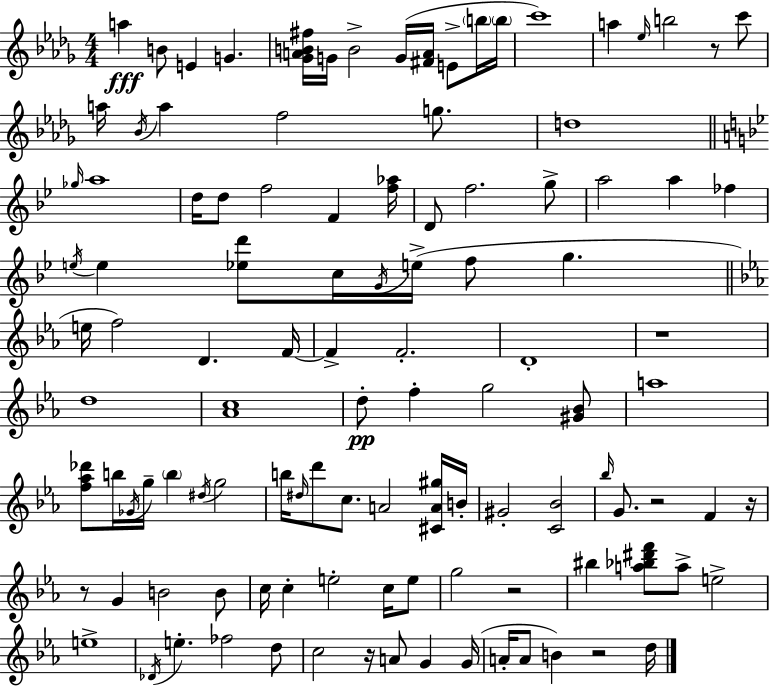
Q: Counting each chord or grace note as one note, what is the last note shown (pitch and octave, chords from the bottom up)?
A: D5